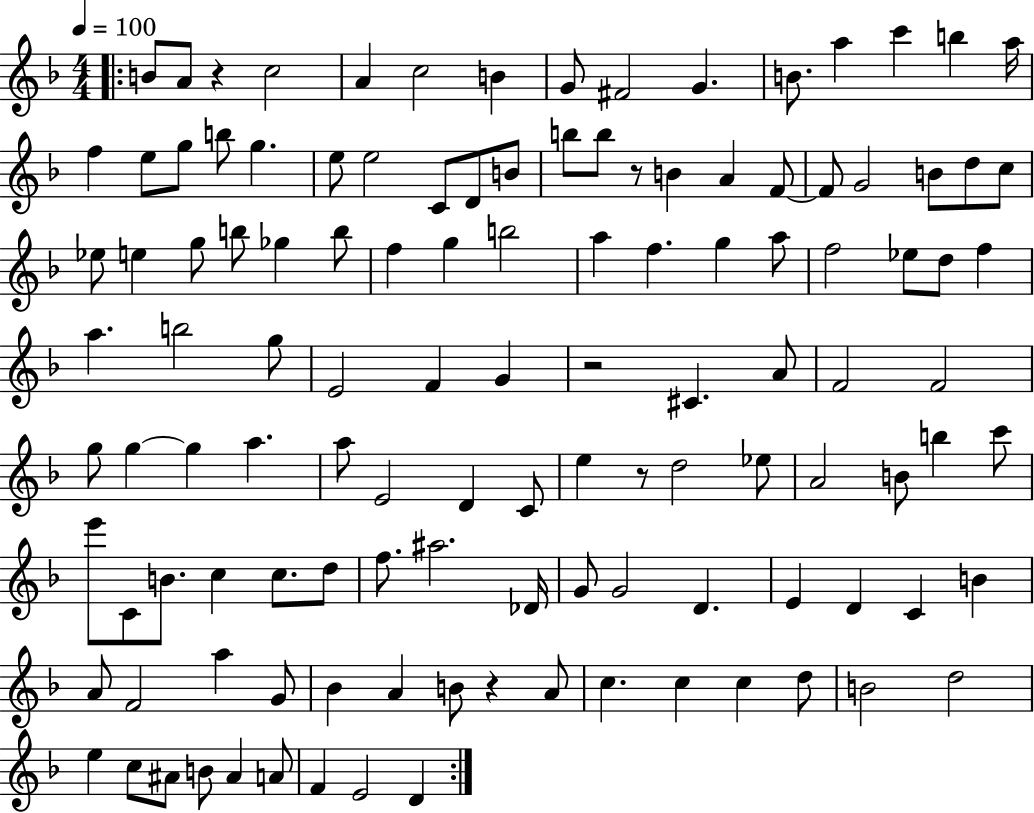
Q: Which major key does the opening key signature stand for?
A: F major